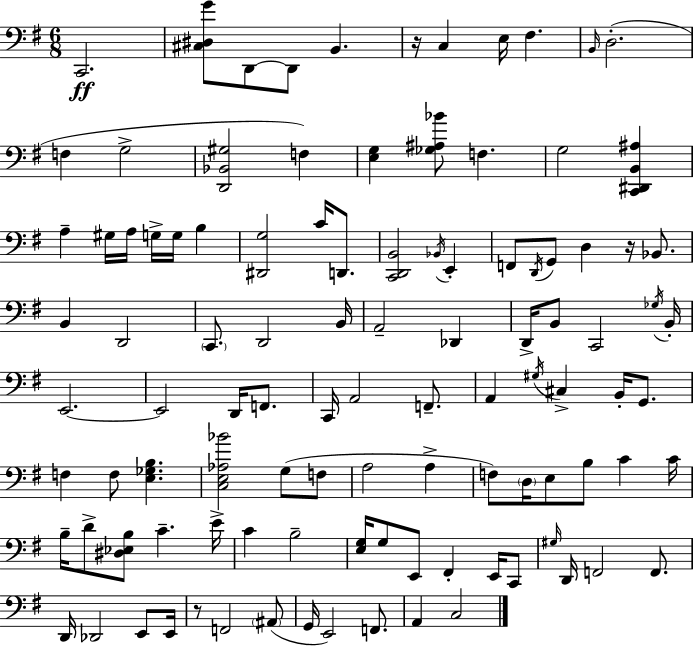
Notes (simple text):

C2/h. [C#3,D#3,G4]/e D2/e D2/e B2/q. R/s C3/q E3/s F#3/q. {B2/s} D3/h. F3/q G3/h [D2,Bb2,G#3]/h F3/q [E3,G3]/q [Gb3,A#3,Bb4]/e F3/q. G3/h [C2,D#2,B2,A#3]/q A3/q G#3/s A3/s G3/s G3/s B3/q [D#2,G3]/h C4/s D2/e. [C2,D2,B2]/h {Bb2/s} E2/q F2/e {D2/s} G2/e D3/q R/s Bb2/e. B2/q D2/h C2/e. D2/h B2/s A2/h Db2/q D2/s B2/e C2/h {Gb3/s} B2/s E2/h. E2/h D2/s F2/e. C2/s A2/h F2/e. A2/q {G#3/s} C#3/q B2/s G2/e. F3/q F3/e [E3,Gb3,B3]/q. [C3,E3,Ab3,Bb4]/h G3/e F3/e A3/h A3/q F3/e D3/s E3/e B3/e C4/q C4/s B3/s D4/e [D#3,Eb3,B3]/e C4/q. E4/s C4/q B3/h [E3,G3]/s G3/e E2/e F#2/q E2/s C2/e {G#3/s} D2/s F2/h F2/e. D2/s Db2/h E2/e E2/s R/e F2/h A#2/e G2/s E2/h F2/e. A2/q C3/h